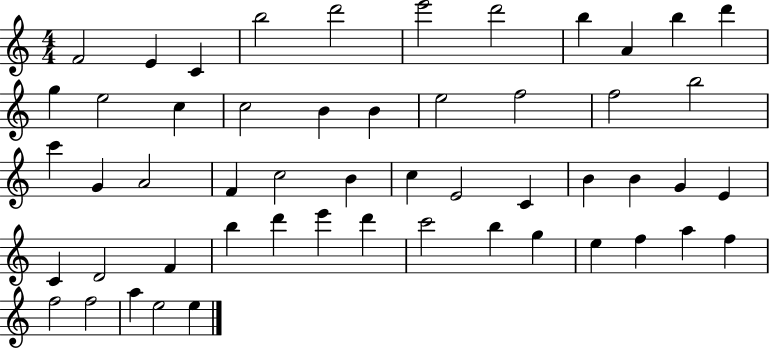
F4/h E4/q C4/q B5/h D6/h E6/h D6/h B5/q A4/q B5/q D6/q G5/q E5/h C5/q C5/h B4/q B4/q E5/h F5/h F5/h B5/h C6/q G4/q A4/h F4/q C5/h B4/q C5/q E4/h C4/q B4/q B4/q G4/q E4/q C4/q D4/h F4/q B5/q D6/q E6/q D6/q C6/h B5/q G5/q E5/q F5/q A5/q F5/q F5/h F5/h A5/q E5/h E5/q